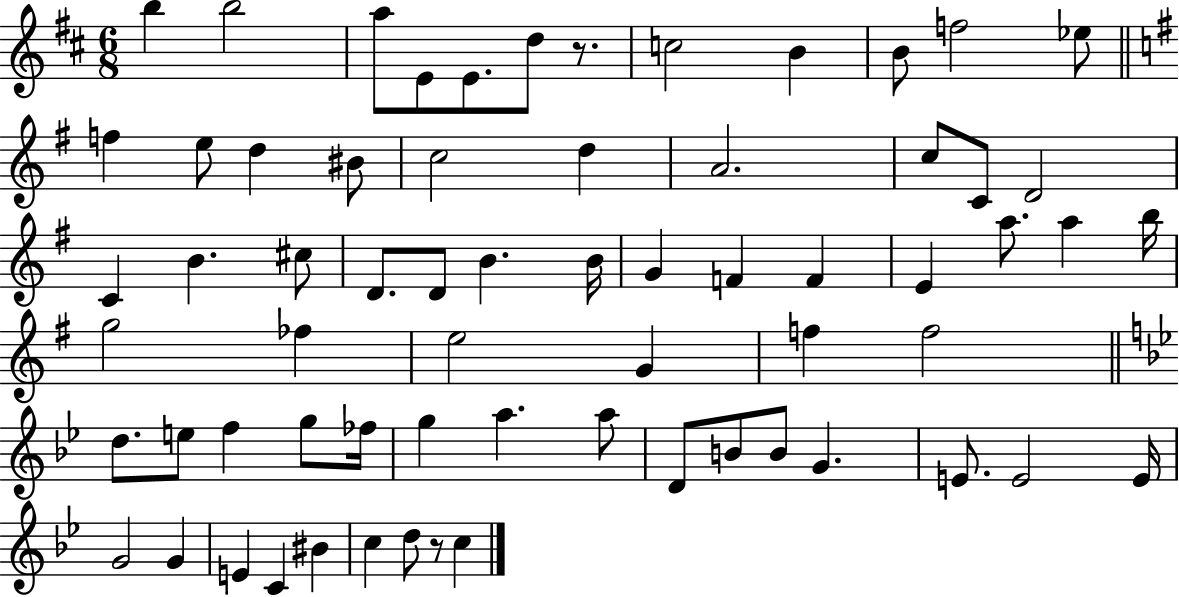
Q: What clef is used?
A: treble